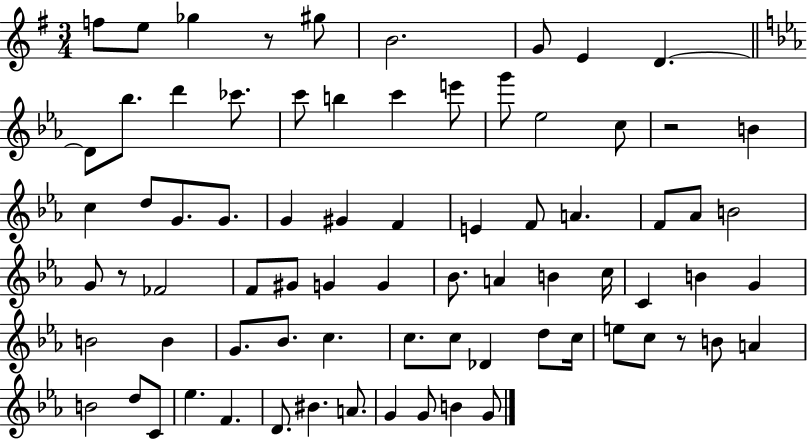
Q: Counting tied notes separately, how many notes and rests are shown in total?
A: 76